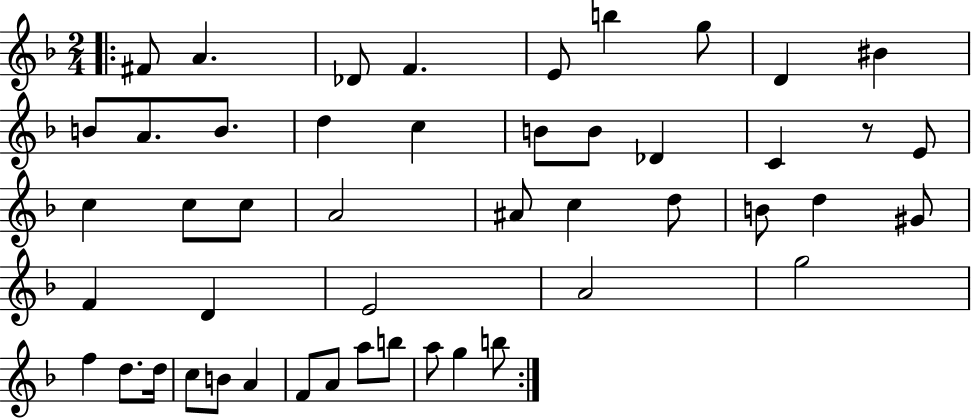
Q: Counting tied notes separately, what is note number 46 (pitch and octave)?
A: G5